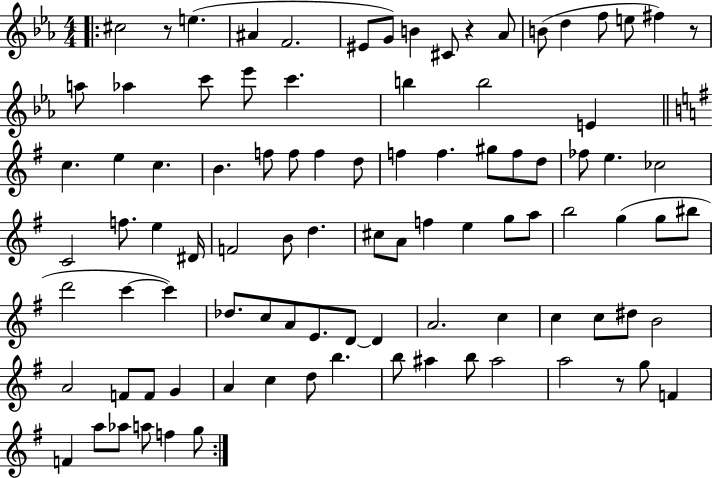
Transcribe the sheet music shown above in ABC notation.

X:1
T:
M:4/4
L:1/8
K:Eb
|: ^c4 z (=e3 | ^A2 F6 | ^E G) =B2 ^C z2 A | (=B d2 f =e ^f2) z |
=a _a2 c' e' c'3 | =b2 =b4 =E2 ||
K:G
c3 e2 c3 | B3 =f =f =f2 d | =f2 =f3 ^g =f d | _f e3 _c4 |
C4 =f3/2 e2 ^D/2 | =F4 B d3 | ^c A =f2 e2 g a | b4 (g2 g ^b |
d'4 c'2- c'2) | _d3/2 c A E3/2 =D- =D2 | A6 c2 | c2 c ^d B4 |
A4 =F =F G2 | A2 c2 d b3 | b ^a2 b ^a4 | a4 z g =F2 |
=F2 a _a =a =f2 g :|